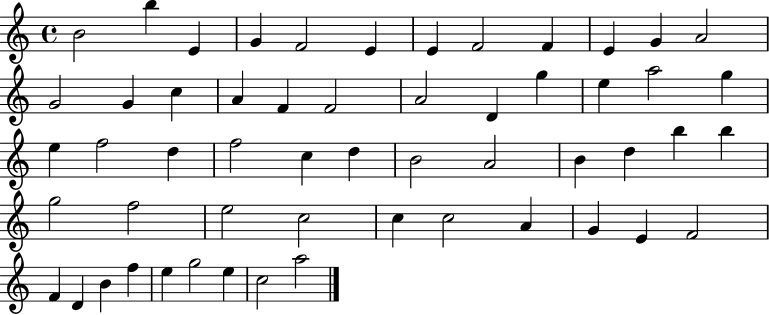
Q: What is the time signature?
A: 4/4